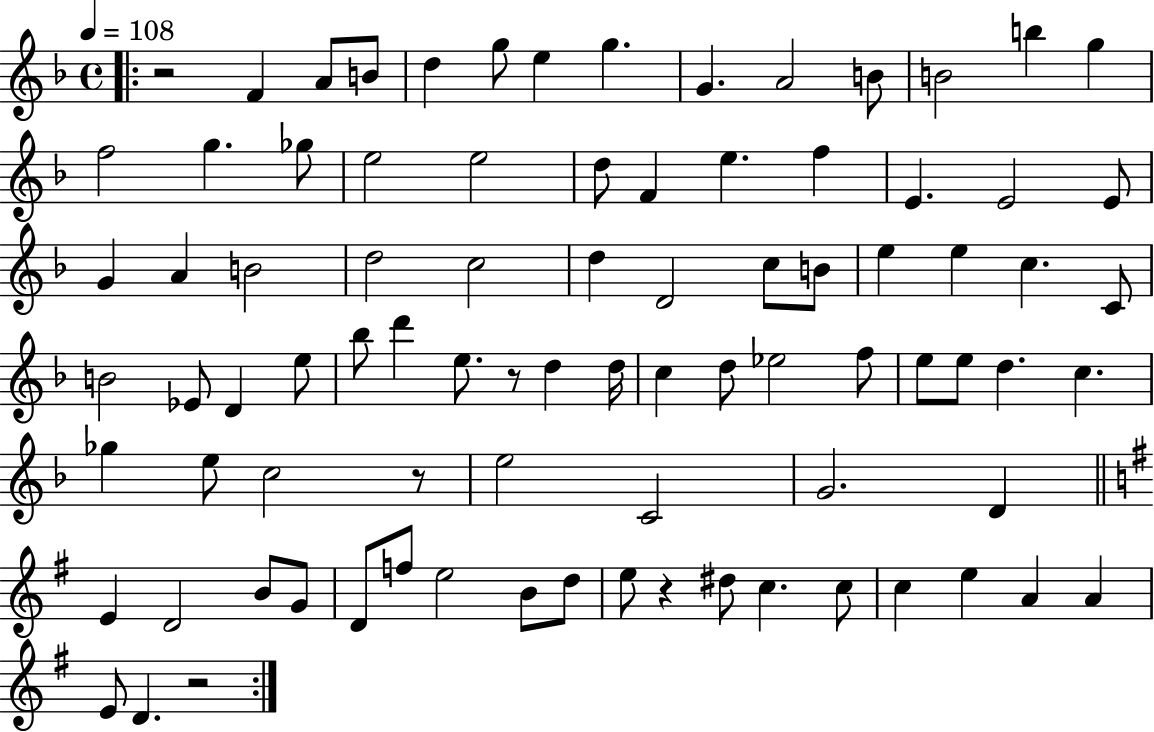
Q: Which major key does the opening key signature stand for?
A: F major